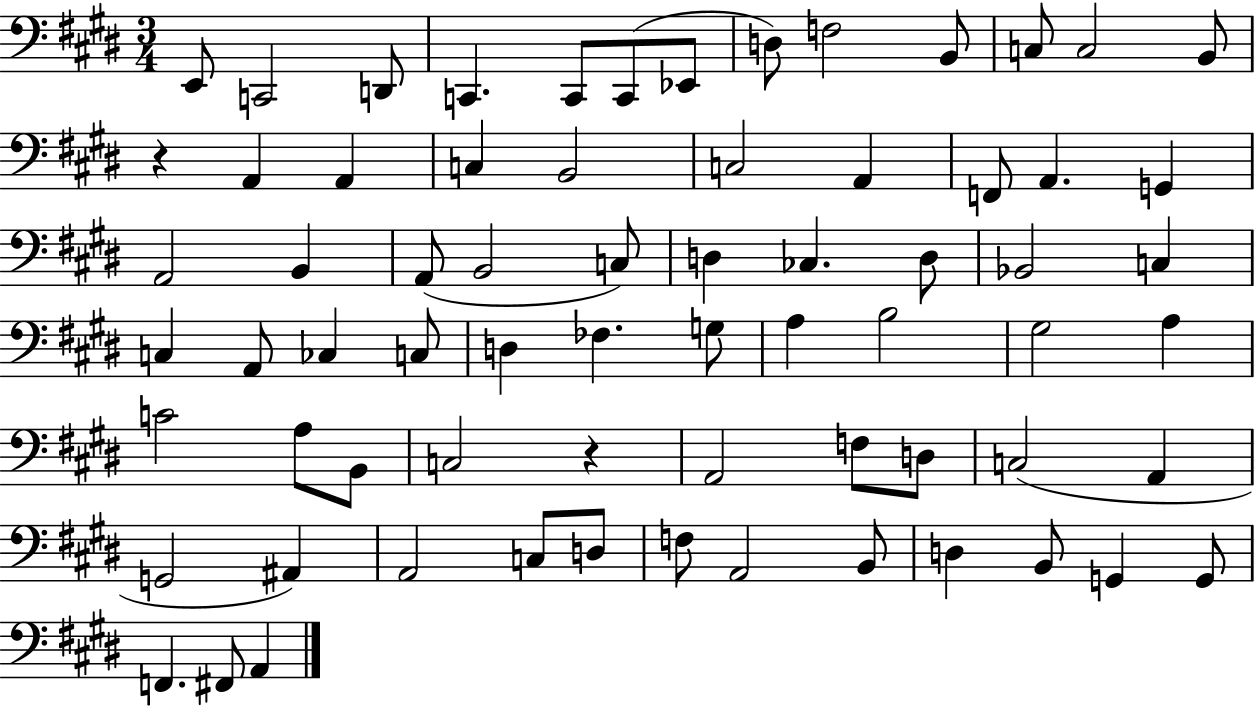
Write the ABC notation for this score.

X:1
T:
M:3/4
L:1/8
K:E clef=bass
E,, =C,,4 =D,, | =C,,3 =C,, (=C,, _E,, | =D,) =F,4 B,, | =C, =C,4 B,, |
z2 A,,2 A,,2 | =C,2 B,,4 | =C,4 A,,2 | =F,, A,,3 =G,,2 |
A,,4 B,,2 | (A,, B,,4 =C,) | =D,2 _C,3 =D, | _B,,4 =C,2 |
=C,2 A,, _C,2 =C, | =D,2 _F,3 =G, | A,2 B,4 | G,4 A,2 |
=C4 A, B,, | =C,4 z2 | A,,4 =F, =D, | (=C,4 A,,2 |
=G,,4 ^A,,2) | A,,4 =C, =D, | =F, A,,4 B,, | =D,2 B,, =G,,2 =G,, |
=F,,3 ^F,, A,,2 |]